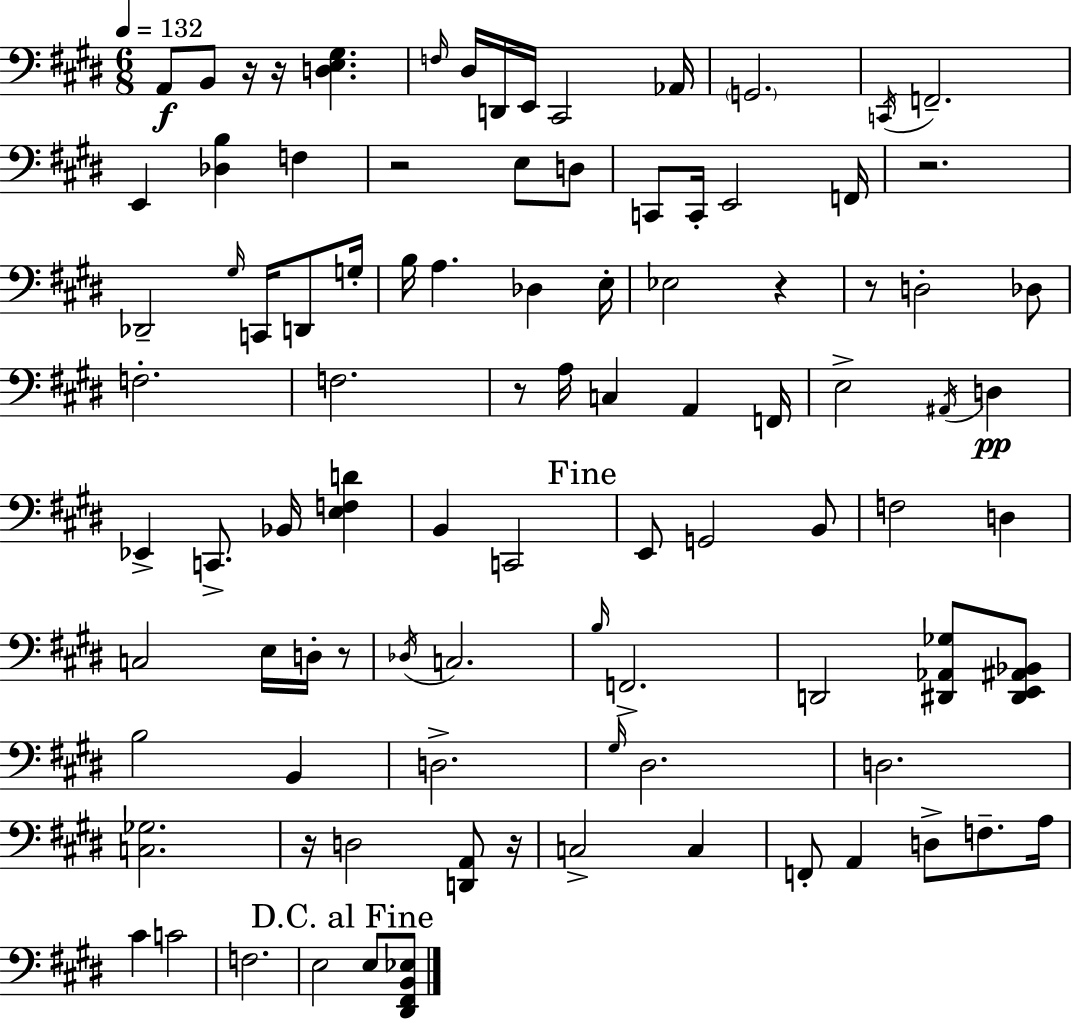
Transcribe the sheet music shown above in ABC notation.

X:1
T:
M:6/8
L:1/8
Q:1/4=132
K:E clef=bass
!f!A,, B,, z/2 z/2 [=D,E,G,]3 | {=F,/2} D,/2 =D,,/2 E,,/2 C,,4 _A,,/2 | =G,,6 | {/=C,,/2} !tenuto!=F,,6 |
E,,2 [_D,B,]2 =F,2 | z4 E, =D, | =C,, .=C,,/2 E,,4 =F,,/2 | z6 |
!tenuto!_D,,4 {G,/2} =C,,/2 =D,, .=G,/2 | B,/2 A,3 _D,2 .E,/2 | _E,4 z2 | z .=D,4 _D, |
.=F,6 | =F,6 | z A,/2 =C,2 A,,2 =F,,/2 | !accent!E,4 {/^A,,/2} !pp!=D,2 |
!accent!_E,,2 !accent!=C,,3/2 _B,,/2 [=E,=F,=D]2 | B,,2 =C,,4 "^Fine"| E,, =G,,4 B,, | =F,4 =D,2 |
=C,4 E,/2 .=D,/2 z | {/_D,/2} =C,6 | {B,/2} !accent!=F,,6 | =D,,4 [^D,,_A,,_G,] [^D,,E,,^A,,_B,,] |
B,4 B,,2 | !accent!=D,6 | {G,/2} D,6 | =D,6 |
[=C,_G,]6 | z/2 =D,4 [=D,,A,,] z/2 | !accent!=C,4 =C,2 | .=F,, A,,2 !accent!=D, !tenuto!=F,3/2 A,/2 |
C2 =C4 | =F,6 | E,4 E, [D,,F,,B,,_E,] "^D.C. al Fine"|]